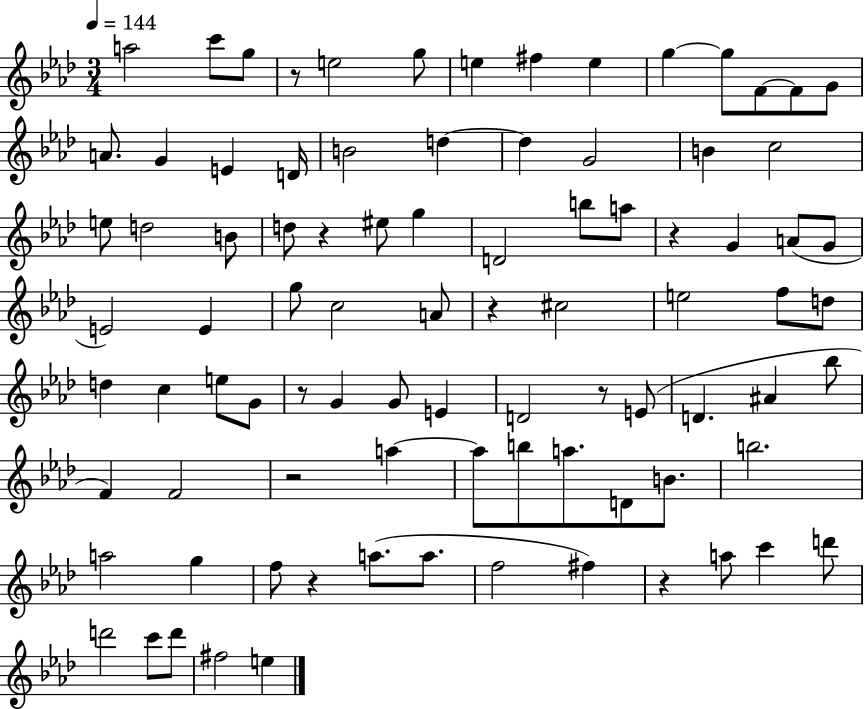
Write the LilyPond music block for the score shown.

{
  \clef treble
  \numericTimeSignature
  \time 3/4
  \key aes \major
  \tempo 4 = 144
  a''2 c'''8 g''8 | r8 e''2 g''8 | e''4 fis''4 e''4 | g''4~ g''8 f'8~ f'8 g'8 | \break a'8. g'4 e'4 d'16 | b'2 d''4~ | d''4 g'2 | b'4 c''2 | \break e''8 d''2 b'8 | d''8 r4 eis''8 g''4 | d'2 b''8 a''8 | r4 g'4 a'8( g'8 | \break e'2) e'4 | g''8 c''2 a'8 | r4 cis''2 | e''2 f''8 d''8 | \break d''4 c''4 e''8 g'8 | r8 g'4 g'8 e'4 | d'2 r8 e'8( | d'4. ais'4 bes''8 | \break f'4) f'2 | r2 a''4~ | a''8 b''8 a''8. d'8 b'8. | b''2. | \break a''2 g''4 | f''8 r4 a''8.( a''8. | f''2 fis''4) | r4 a''8 c'''4 d'''8 | \break d'''2 c'''8 d'''8 | fis''2 e''4 | \bar "|."
}